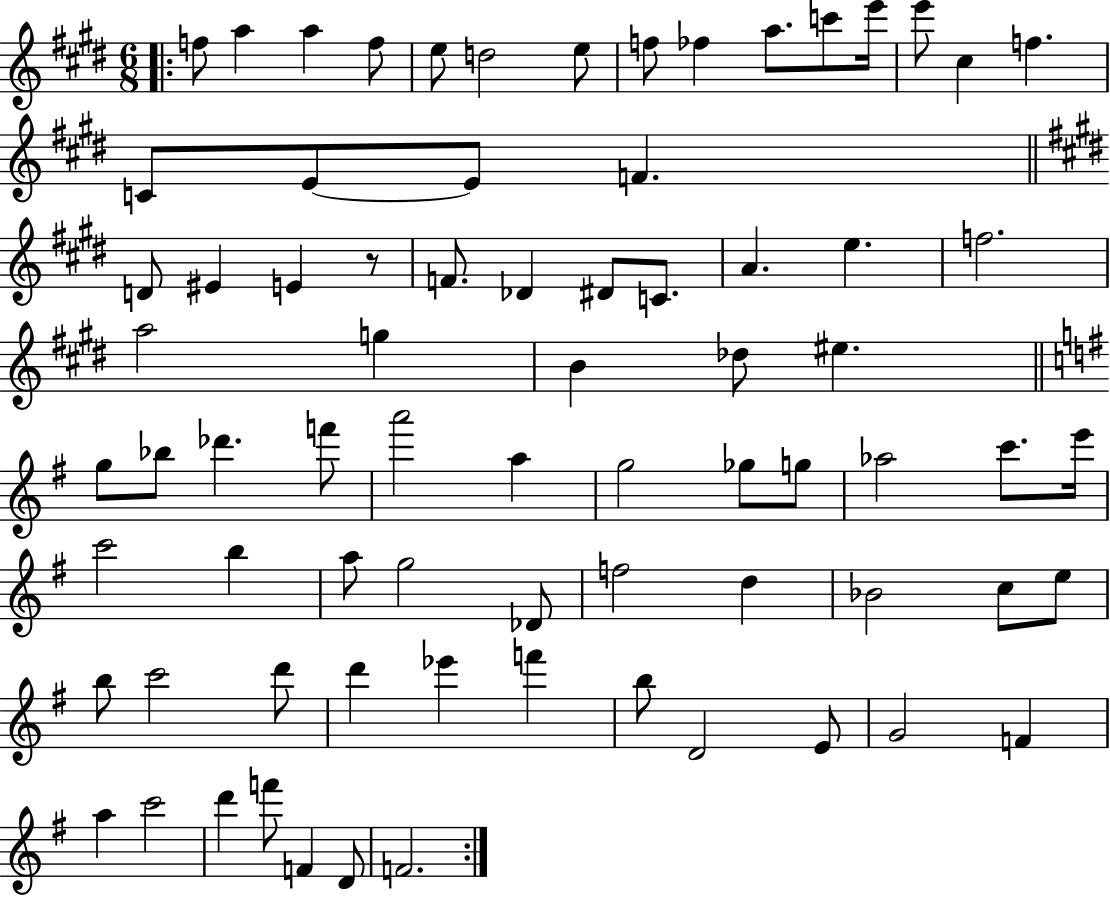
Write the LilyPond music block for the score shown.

{
  \clef treble
  \numericTimeSignature
  \time 6/8
  \key e \major
  \repeat volta 2 { \bar ".|:" f''8 a''4 a''4 f''8 | e''8 d''2 e''8 | f''8 fes''4 a''8. c'''8 e'''16 | e'''8 cis''4 f''4. | \break c'8 e'8~ e'8 f'4. | \bar "||" \break \key e \major d'8 eis'4 e'4 r8 | f'8. des'4 dis'8 c'8. | a'4. e''4. | f''2. | \break a''2 g''4 | b'4 des''8 eis''4. | \bar "||" \break \key e \minor g''8 bes''8 des'''4. f'''8 | a'''2 a''4 | g''2 ges''8 g''8 | aes''2 c'''8. e'''16 | \break c'''2 b''4 | a''8 g''2 des'8 | f''2 d''4 | bes'2 c''8 e''8 | \break b''8 c'''2 d'''8 | d'''4 ees'''4 f'''4 | b''8 d'2 e'8 | g'2 f'4 | \break a''4 c'''2 | d'''4 f'''8 f'4 d'8 | f'2. | }
}